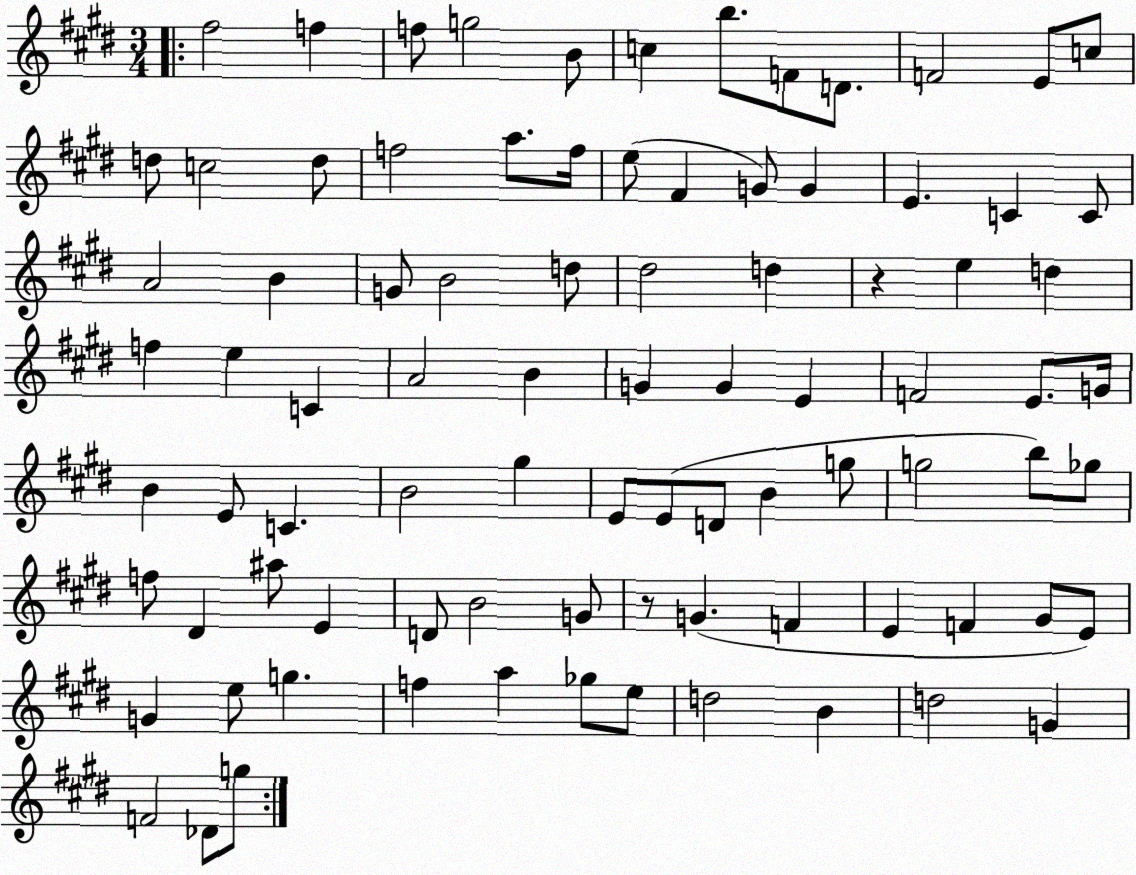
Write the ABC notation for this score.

X:1
T:
M:3/4
L:1/8
K:E
|: f4 =f2 | =f =g4 B | =c2 b3/2 =F =D3/2 | =F4 E =c |
=d =c4 =d | =f4 a3/2 =f/2 | (e F2 =G) =G2 | E3 =C2 =C |
A4 B2 | =G B4 =d | d4 =d2 | z2 e2 =d2 |
=f2 e2 =C2 | A4 B2 | =G2 =G2 E2 | =F4 E3/2 =G/2 |
B2 E =C3 | B4 g2 | E (E =D B2 =g | =g4 b) _g |
=f D2 ^a E2 | =D B4 =G | z (=G3 =F2 | E2 =F2 G E) |
=G2 e =g3 | =f2 a2 _g e | =d4 B2 | =d4 =G2 |
=F4 _D =g :|